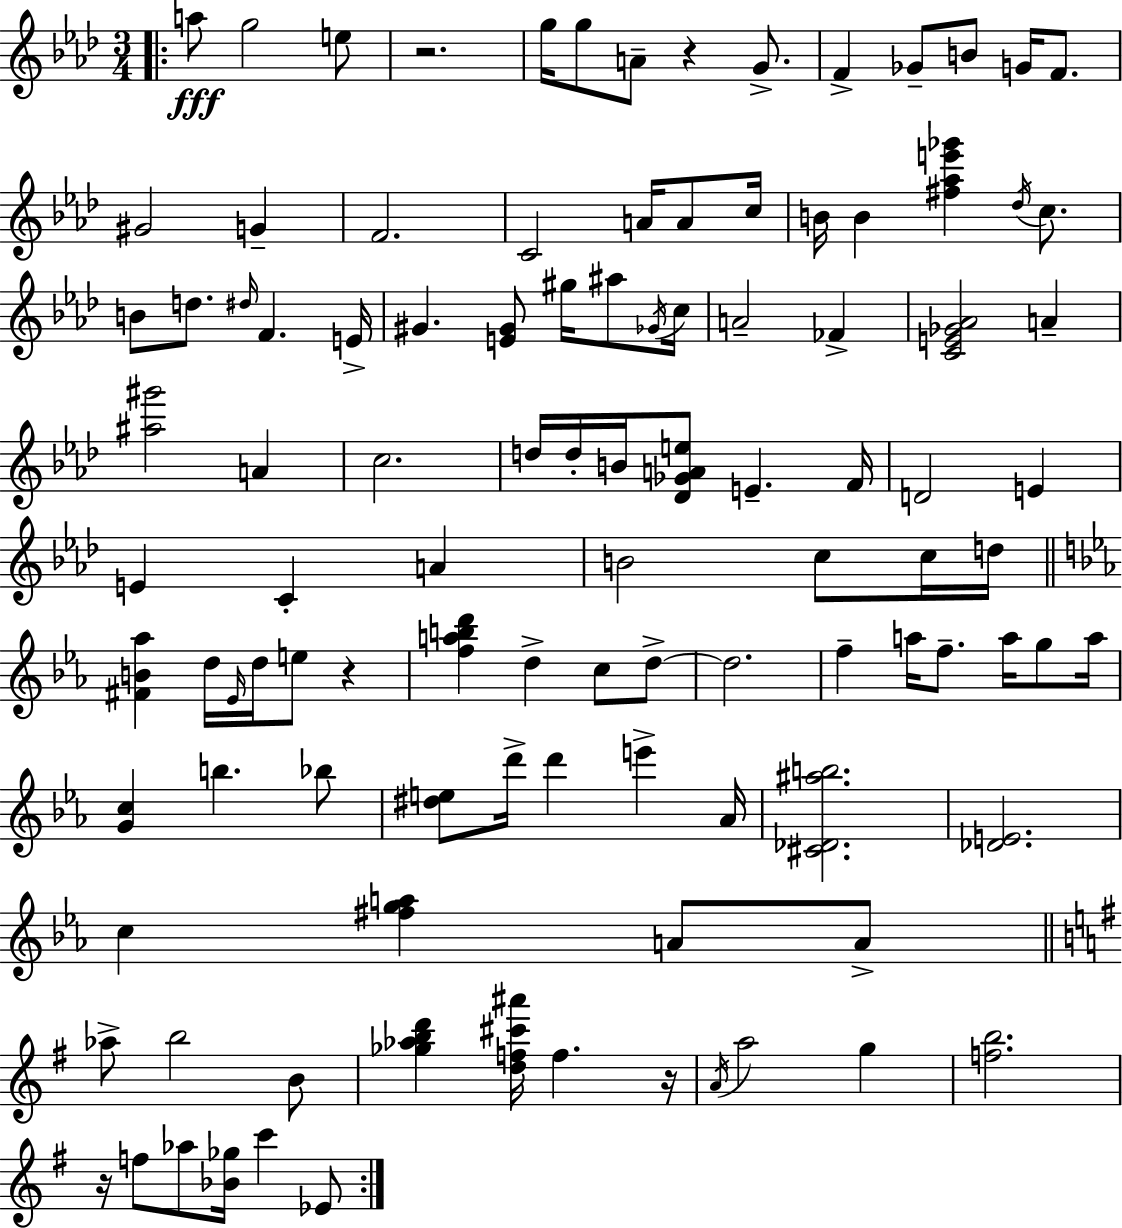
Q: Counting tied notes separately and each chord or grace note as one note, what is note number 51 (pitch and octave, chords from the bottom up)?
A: E4